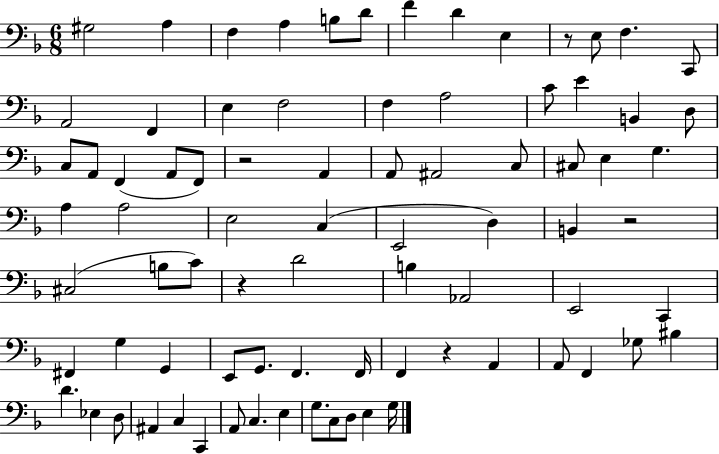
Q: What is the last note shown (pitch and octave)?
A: G3